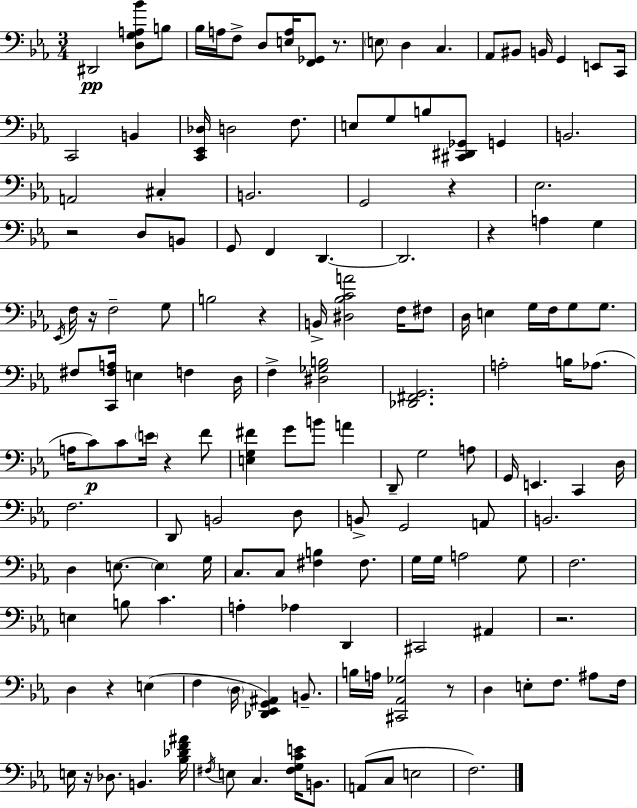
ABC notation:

X:1
T:
M:3/4
L:1/8
K:Eb clef=bass
!pp!^D,,4 [=D,G,=A,B] =B, | B,/2 =A,/2 !accent!F, D, [=E,=A,]/2 [F,,_G,,] z3/2 | =E, D,2 C,3 | A,, ^B,, =B,,/2 G,,2 =E,, C,,/2 |
C,,4 =B,,2 | [C,,E,,_D,]/2 =D,4 F,3/2 | =E, G, =B, [^C,,^D,,_G,,] =G,,2 | =B,,6 |
=A,,4 .^C,2 | =B,,6 | G,,4 z2 | E,6 |
z4 D, =B,, | G,, F,,2 D,,3- | D,,6 | z2 =A,2 G,2 |
{/E,,/2} F,/2 z/2 !tenuto!F,4 G, | =B,4 z2 | !accent!=B,,/2 [^D,_B,C=A]4 F,/2 ^F, | D,/2 =E,2 G,/2 F,/2 G, G,3/2 |
^F, [C,,^F,=A,]/2 =E,2 =F,2 D,/2 | !accent!F,2 [^D,_G,=B,]4 | [_D,,^F,,G,,]6 | .=A,4 =B,/2 (_A,3/2 |
=A,/2 !p!C) C =E/2 z2 F | [=E,G,^F]2 G =B =A2 | !tenuto!D,, G,4 =A, | G,,/2 =E,,3 C,,2 D,/2 |
F,6 | D,, =B,,4 D, | !accent!=B,, G,,4 =A,, | =B,,6 |
D,2 =E,3/2- =E,2 G,/2 | C,3/2 C, [^F,=B,]2 ^F,3/2 | G,/2 G,/2 =A,4 G, | F,6 |
=E,2 =B, C3 | .=A,2 _A,2 D,,2 | ^C,,4 ^A,,2 | z6 |
D,2 z2 (=E,2 | F,2 D,/2 [_D,,E,,G,,^A,,]2) !tenuto!=B,,3/2 | =B,/2 =A,/2 [^C,,_A,,_G,]4 z | D,2 .=E, F,3/2 ^A, F,/2 |
=E,/2 z/2 _D,3/2 =B,,3 [_B,_DF^A]/2 | {/^F,/2} =E, C,3 [^F,G,C=E]/2 =B,,3/2 | (=A,, C, =E,4 | F,6) |]